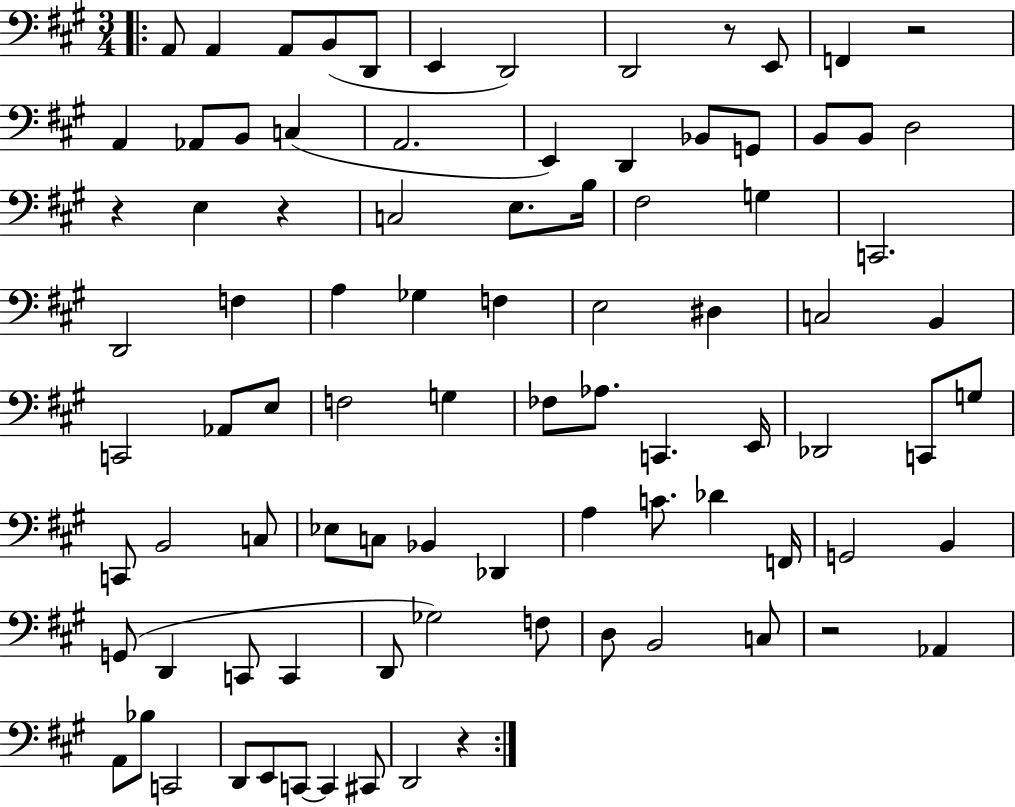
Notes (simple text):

A2/e A2/q A2/e B2/e D2/e E2/q D2/h D2/h R/e E2/e F2/q R/h A2/q Ab2/e B2/e C3/q A2/h. E2/q D2/q Bb2/e G2/e B2/e B2/e D3/h R/q E3/q R/q C3/h E3/e. B3/s F#3/h G3/q C2/h. D2/h F3/q A3/q Gb3/q F3/q E3/h D#3/q C3/h B2/q C2/h Ab2/e E3/e F3/h G3/q Fb3/e Ab3/e. C2/q. E2/s Db2/h C2/e G3/e C2/e B2/h C3/e Eb3/e C3/e Bb2/q Db2/q A3/q C4/e. Db4/q F2/s G2/h B2/q G2/e D2/q C2/e C2/q D2/e Gb3/h F3/e D3/e B2/h C3/e R/h Ab2/q A2/e Bb3/e C2/h D2/e E2/e C2/e C2/q C#2/e D2/h R/q